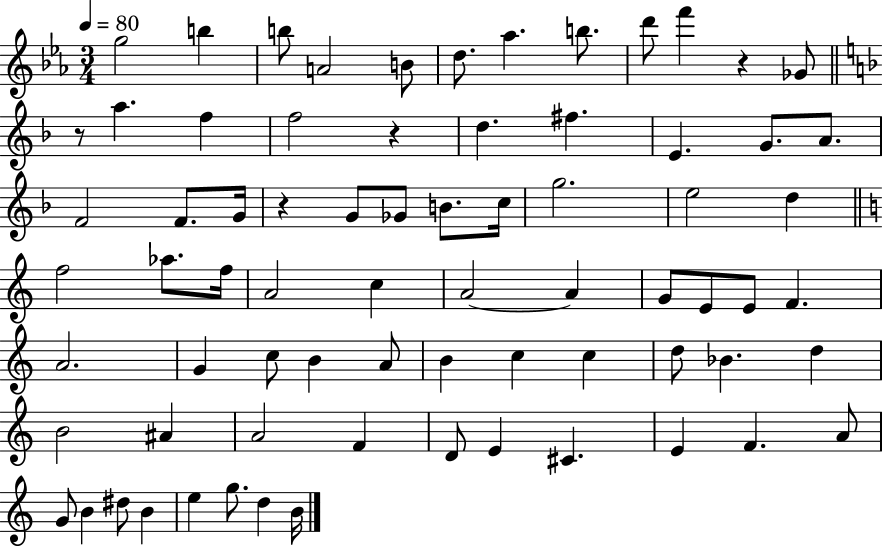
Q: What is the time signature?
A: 3/4